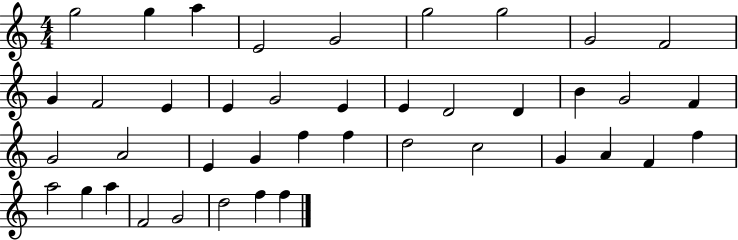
{
  \clef treble
  \numericTimeSignature
  \time 4/4
  \key c \major
  g''2 g''4 a''4 | e'2 g'2 | g''2 g''2 | g'2 f'2 | \break g'4 f'2 e'4 | e'4 g'2 e'4 | e'4 d'2 d'4 | b'4 g'2 f'4 | \break g'2 a'2 | e'4 g'4 f''4 f''4 | d''2 c''2 | g'4 a'4 f'4 f''4 | \break a''2 g''4 a''4 | f'2 g'2 | d''2 f''4 f''4 | \bar "|."
}